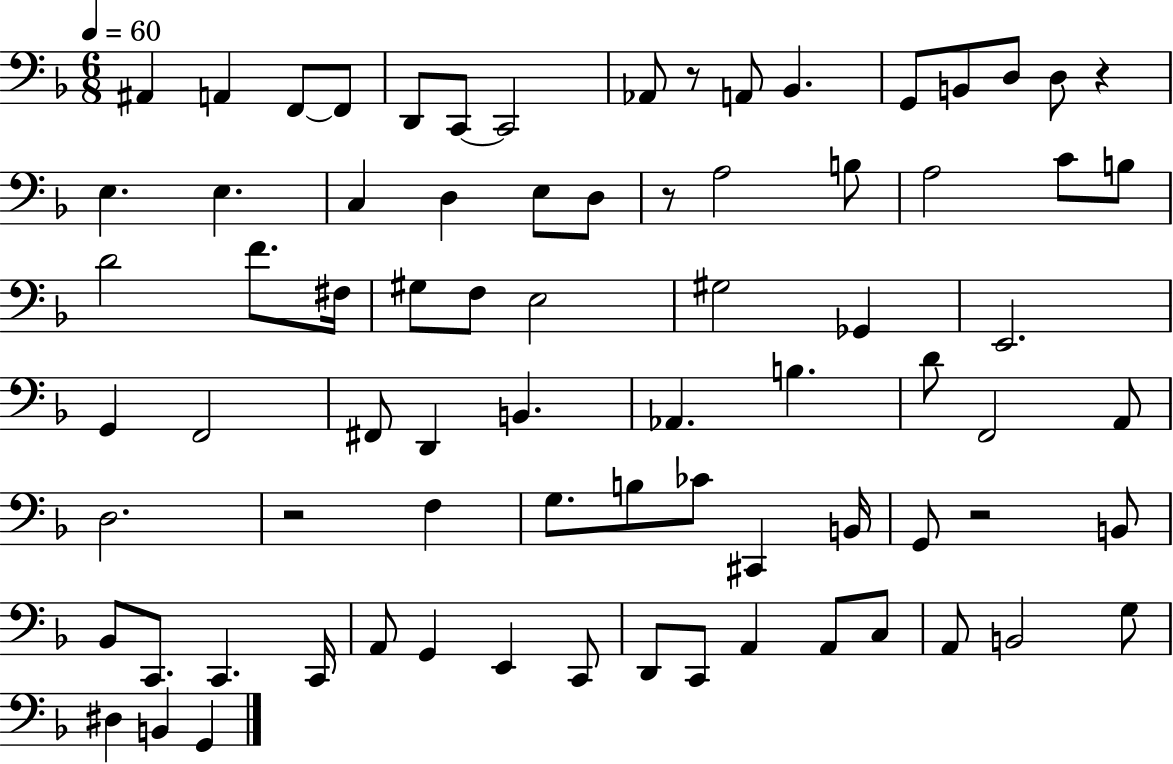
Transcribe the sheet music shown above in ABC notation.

X:1
T:
M:6/8
L:1/8
Q:1/4=60
K:F clef=bass
^A,,2 =A,,2 F,,- F,, | D,, C,,- C,,4 | _A,, z =A,, B,,3 | G,, =B,, D, D, z2 |
E,3 E,3 | C,2 D,2 E, D, | z A,4 =B, | A,4 C =B, |
D4 F3/2 ^F,/2 | ^G, F, E,4 | ^G,4 _G,,2 | E,,6 |
G,,2 F,,4 | ^F,, D,,2 =B,,3 | _A,,3 =B,3 | D F,,4 A,, |
D,6 | z4 F,2 | G,3/2 =B, _C ^C,,2 =B,,/2 | G,, z4 =B,, |
B,, C,,3/2 C,,3 C,,/2 | A,, G,,2 E,,2 C,, | D,, C,, A,,2 A,, C, | A,, =B,,4 G, |
^D,2 =B,,2 G,,2 |]